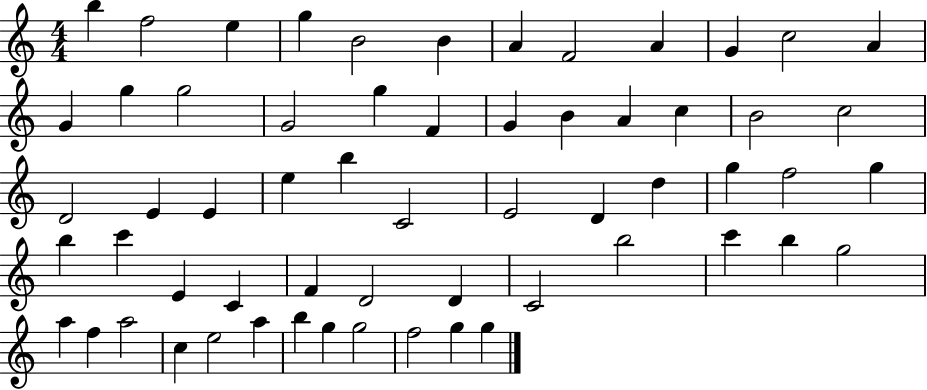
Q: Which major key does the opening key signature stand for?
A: C major